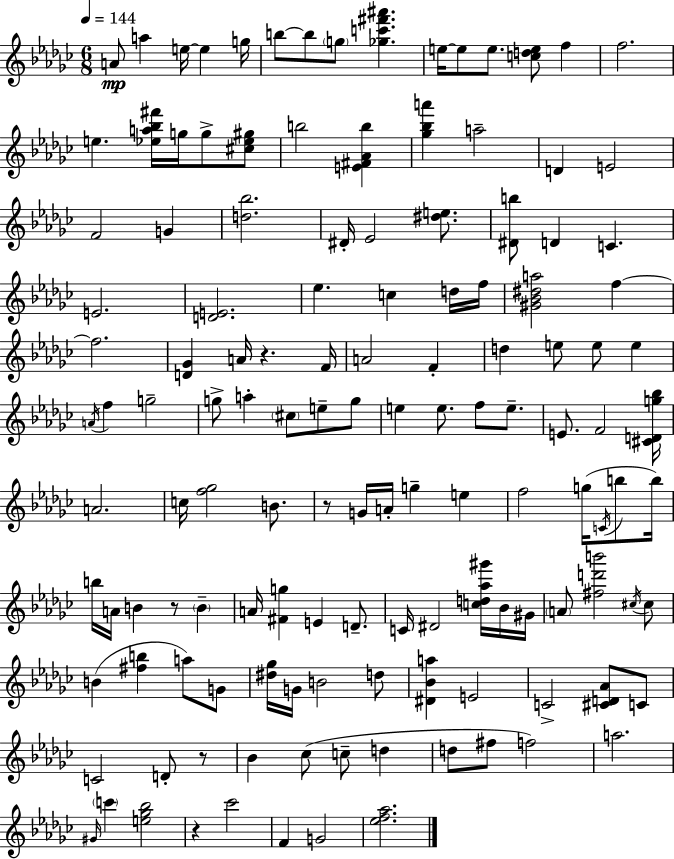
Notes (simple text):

A4/e A5/q E5/s E5/q G5/s B5/e B5/e G5/e [Gb5,C6,F#6,A#6]/q. E5/s E5/e E5/e. [C5,D5,E5]/e F5/q F5/h. E5/q. [Eb5,A5,Bb5,F#6]/s G5/s G5/e [C#5,Eb5,G#5]/e B5/h [E4,F#4,Ab4,B5]/q [Gb5,Bb5,A6]/q A5/h D4/q E4/h F4/h G4/q [D5,Bb5]/h. D#4/s Eb4/h [D#5,E5]/e. [D#4,B5]/e D4/q C4/q. E4/h. [D4,E4]/h. Eb5/q. C5/q D5/s F5/s [G#4,Bb4,D#5,A5]/h F5/q F5/h. [D4,Gb4]/q A4/s R/q. F4/s A4/h F4/q D5/q E5/e E5/e E5/q {A4/s} F5/q G5/h G5/e A5/q C#5/e E5/e G5/e E5/q E5/e. F5/e E5/e. E4/e. F4/h [C#4,D4,G5,Bb5]/s A4/h. C5/s [F5,Gb5]/h B4/e. R/e G4/s A4/s G5/q E5/q F5/h G5/s {C4/s} B5/e B5/s B5/s A4/s B4/q R/e B4/q A4/s [F#4,G5]/q E4/q D4/e. C4/s D#4/h [C5,D5,Ab5,G#6]/s Bb4/s G#4/s A4/e [F#5,D6,B6]/h {C#5/s} C#5/e B4/q [F#5,B5]/q A5/e G4/e [D#5,Gb5]/s G4/s B4/h D5/e [D#4,Bb4,A5]/q E4/h C4/h [C#4,D4,Ab4]/e C4/e C4/h D4/e R/e Bb4/q Cb5/e C5/e D5/q D5/e F#5/e F5/h A5/h. {G#4/s} C6/q [E5,Gb5,Bb5]/h R/q Cb6/h F4/q G4/h [Eb5,F5,Ab5]/h.